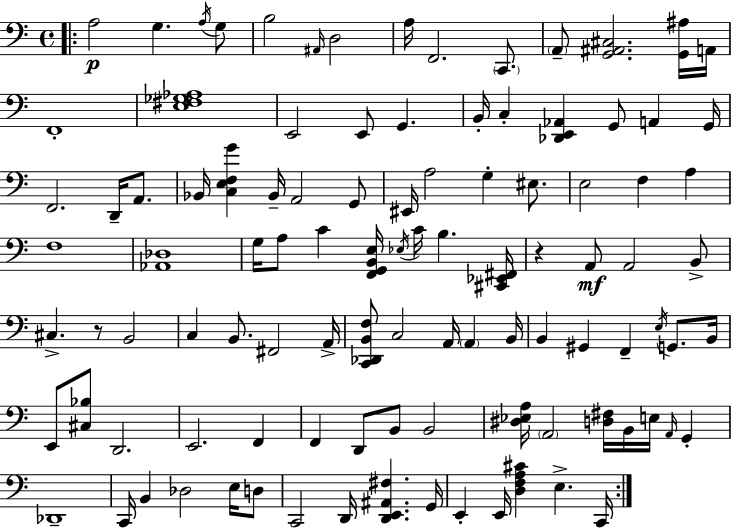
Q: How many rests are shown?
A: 2